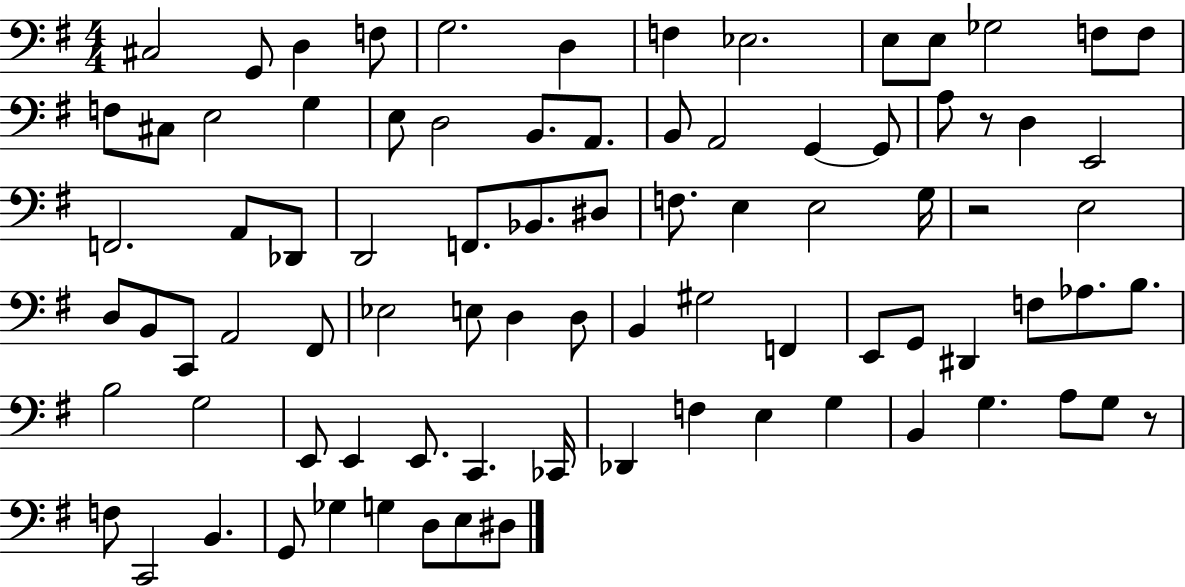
C#3/h G2/e D3/q F3/e G3/h. D3/q F3/q Eb3/h. E3/e E3/e Gb3/h F3/e F3/e F3/e C#3/e E3/h G3/q E3/e D3/h B2/e. A2/e. B2/e A2/h G2/q G2/e A3/e R/e D3/q E2/h F2/h. A2/e Db2/e D2/h F2/e. Bb2/e. D#3/e F3/e. E3/q E3/h G3/s R/h E3/h D3/e B2/e C2/e A2/h F#2/e Eb3/h E3/e D3/q D3/e B2/q G#3/h F2/q E2/e G2/e D#2/q F3/e Ab3/e. B3/e. B3/h G3/h E2/e E2/q E2/e. C2/q. Cb2/s Db2/q F3/q E3/q G3/q B2/q G3/q. A3/e G3/e R/e F3/e C2/h B2/q. G2/e Gb3/q G3/q D3/e E3/e D#3/e